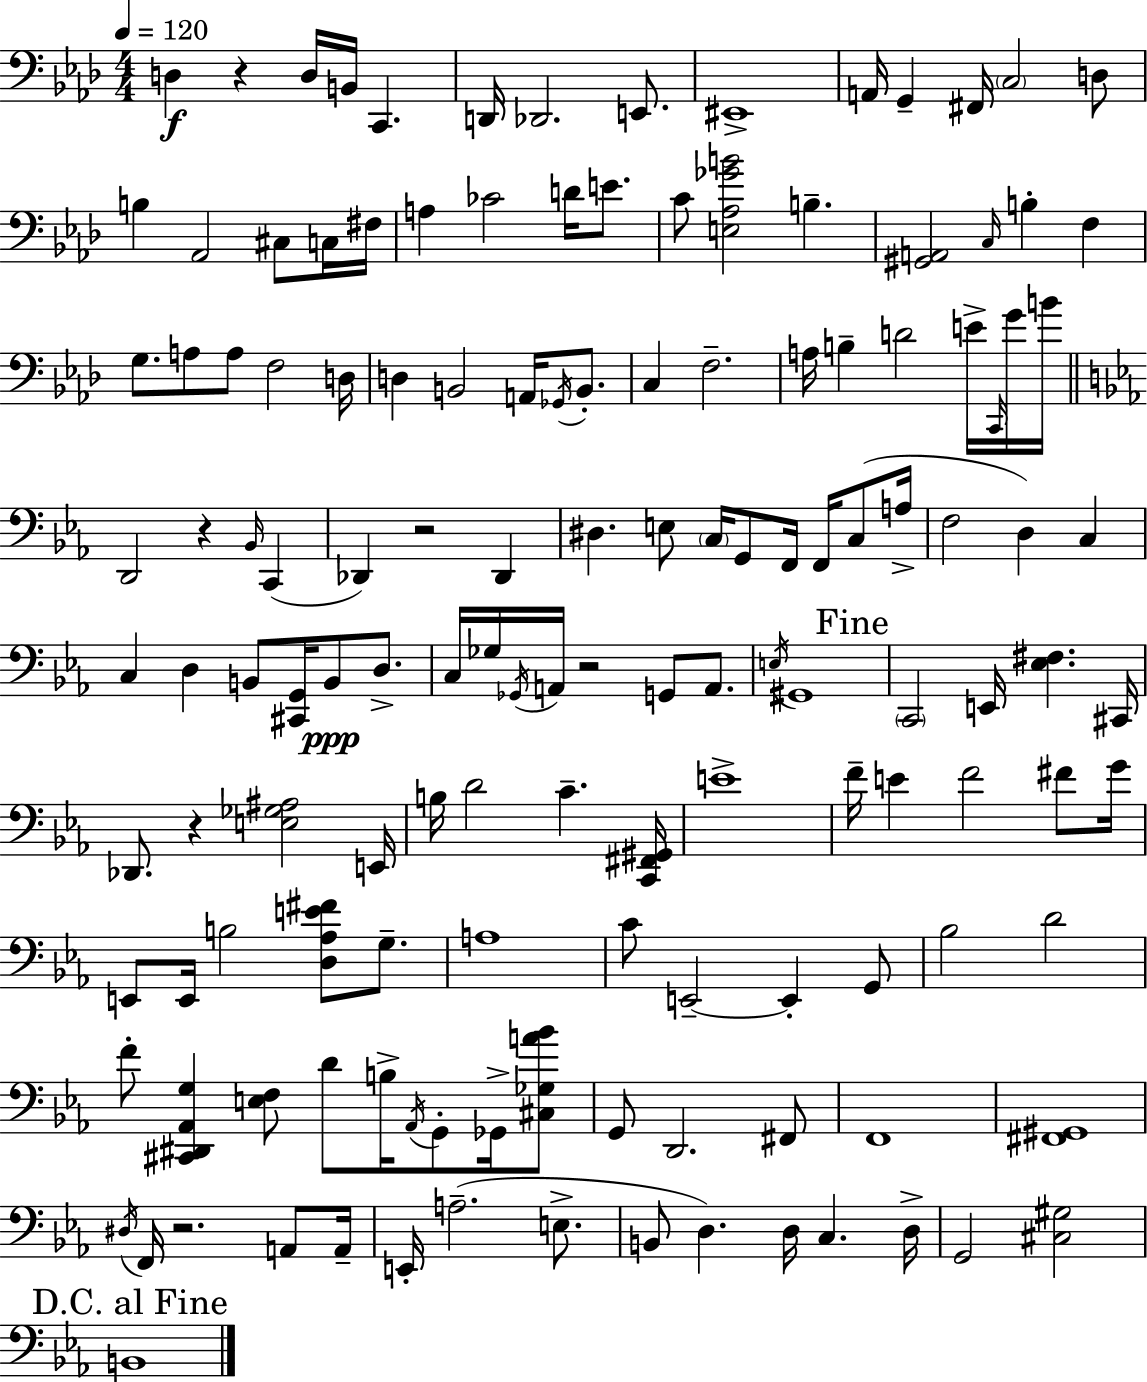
{
  \clef bass
  \numericTimeSignature
  \time 4/4
  \key aes \major
  \tempo 4 = 120
  d4\f r4 d16 b,16 c,4. | d,16 des,2. e,8. | eis,1-> | a,16 g,4-- fis,16 \parenthesize c2 d8 | \break b4 aes,2 cis8 c16 fis16 | a4 ces'2 d'16 e'8. | c'8 <e aes ges' b'>2 b4.-- | <gis, a,>2 \grace { c16 } b4-. f4 | \break g8. a8 a8 f2 d16 | d4 b,2 a,16 \acciaccatura { ges,16 } b,8.-. | c4 f2.-- | a16 b4-- d'2 e'16-> \grace { c,16 } g'16 b'16 | \break \bar "||" \break \key c \minor d,2 r4 \grace { bes,16 }( c,4 | des,4) r2 des,4 | dis4. e8 \parenthesize c16 g,8 f,16 f,16 c8( a16-> | f2 d4) c4 | \break c4 d4 b,8 <cis, g,>16 b,8\ppp d8.-> | c16 ges16 \acciaccatura { ges,16 } a,16 r2 g,8 a,8. | \acciaccatura { e16 } gis,1 | \once \override Score.RehearsalMark.break-visibility = #begin-of-line-invisible \once \override Score.RehearsalMark.self-alignment-X = #RIGHT \mark "Fine" \parenthesize c,2 e,16 <ees fis>4. cis,16 | \break des,8. r4 <e ges ais>2 e,16 | b16 d'2 c'4.-- <c, fis, gis,>16 | e'1-> | f'16-- e'4 f'2 fis'8 g'16 | \break e,8 e,16 b2 <d aes e' fis'>8 g8.-- | a1 | c'8 e,2--~ e,4-. g,8 | bes2 d'2 | \break f'8-. <cis, dis, aes, g>4 <e f>8 d'8 b16-> \acciaccatura { aes,16 } g,8-. ges,16-> <cis ges a' bes'>8 | g,8 d,2. fis,8 | f,1 | <fis, gis,>1 | \break \acciaccatura { dis16 } f,16 r2. a,8 a,16-- | e,16-. a2.--( e8.-> | b,8 d4.) d16 c4. d16-> | g,2 <cis gis>2 | \break b,1 | \once \override Score.RehearsalMark.break-visibility = #begin-of-line-invisible \once \override Score.RehearsalMark.self-alignment-X = #RIGHT \mark "D.C. al Fine" \bar "|."
}